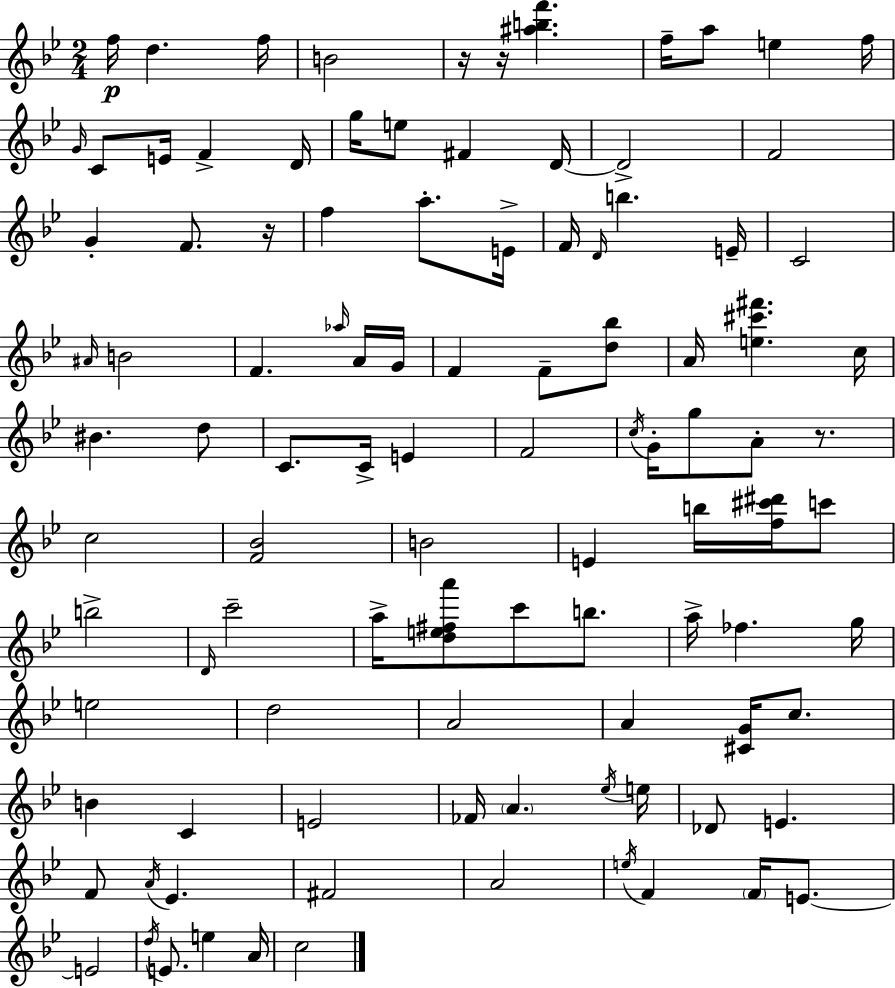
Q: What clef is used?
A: treble